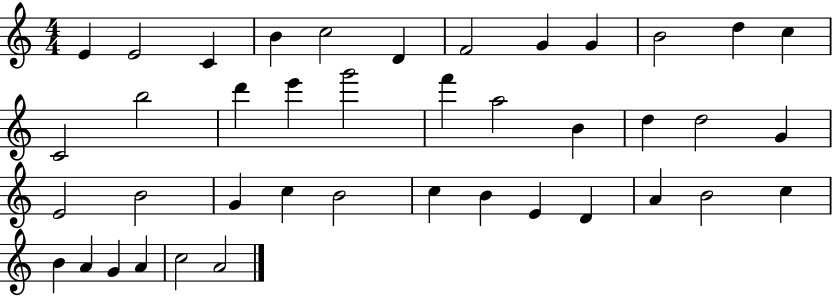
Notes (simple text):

E4/q E4/h C4/q B4/q C5/h D4/q F4/h G4/q G4/q B4/h D5/q C5/q C4/h B5/h D6/q E6/q G6/h F6/q A5/h B4/q D5/q D5/h G4/q E4/h B4/h G4/q C5/q B4/h C5/q B4/q E4/q D4/q A4/q B4/h C5/q B4/q A4/q G4/q A4/q C5/h A4/h